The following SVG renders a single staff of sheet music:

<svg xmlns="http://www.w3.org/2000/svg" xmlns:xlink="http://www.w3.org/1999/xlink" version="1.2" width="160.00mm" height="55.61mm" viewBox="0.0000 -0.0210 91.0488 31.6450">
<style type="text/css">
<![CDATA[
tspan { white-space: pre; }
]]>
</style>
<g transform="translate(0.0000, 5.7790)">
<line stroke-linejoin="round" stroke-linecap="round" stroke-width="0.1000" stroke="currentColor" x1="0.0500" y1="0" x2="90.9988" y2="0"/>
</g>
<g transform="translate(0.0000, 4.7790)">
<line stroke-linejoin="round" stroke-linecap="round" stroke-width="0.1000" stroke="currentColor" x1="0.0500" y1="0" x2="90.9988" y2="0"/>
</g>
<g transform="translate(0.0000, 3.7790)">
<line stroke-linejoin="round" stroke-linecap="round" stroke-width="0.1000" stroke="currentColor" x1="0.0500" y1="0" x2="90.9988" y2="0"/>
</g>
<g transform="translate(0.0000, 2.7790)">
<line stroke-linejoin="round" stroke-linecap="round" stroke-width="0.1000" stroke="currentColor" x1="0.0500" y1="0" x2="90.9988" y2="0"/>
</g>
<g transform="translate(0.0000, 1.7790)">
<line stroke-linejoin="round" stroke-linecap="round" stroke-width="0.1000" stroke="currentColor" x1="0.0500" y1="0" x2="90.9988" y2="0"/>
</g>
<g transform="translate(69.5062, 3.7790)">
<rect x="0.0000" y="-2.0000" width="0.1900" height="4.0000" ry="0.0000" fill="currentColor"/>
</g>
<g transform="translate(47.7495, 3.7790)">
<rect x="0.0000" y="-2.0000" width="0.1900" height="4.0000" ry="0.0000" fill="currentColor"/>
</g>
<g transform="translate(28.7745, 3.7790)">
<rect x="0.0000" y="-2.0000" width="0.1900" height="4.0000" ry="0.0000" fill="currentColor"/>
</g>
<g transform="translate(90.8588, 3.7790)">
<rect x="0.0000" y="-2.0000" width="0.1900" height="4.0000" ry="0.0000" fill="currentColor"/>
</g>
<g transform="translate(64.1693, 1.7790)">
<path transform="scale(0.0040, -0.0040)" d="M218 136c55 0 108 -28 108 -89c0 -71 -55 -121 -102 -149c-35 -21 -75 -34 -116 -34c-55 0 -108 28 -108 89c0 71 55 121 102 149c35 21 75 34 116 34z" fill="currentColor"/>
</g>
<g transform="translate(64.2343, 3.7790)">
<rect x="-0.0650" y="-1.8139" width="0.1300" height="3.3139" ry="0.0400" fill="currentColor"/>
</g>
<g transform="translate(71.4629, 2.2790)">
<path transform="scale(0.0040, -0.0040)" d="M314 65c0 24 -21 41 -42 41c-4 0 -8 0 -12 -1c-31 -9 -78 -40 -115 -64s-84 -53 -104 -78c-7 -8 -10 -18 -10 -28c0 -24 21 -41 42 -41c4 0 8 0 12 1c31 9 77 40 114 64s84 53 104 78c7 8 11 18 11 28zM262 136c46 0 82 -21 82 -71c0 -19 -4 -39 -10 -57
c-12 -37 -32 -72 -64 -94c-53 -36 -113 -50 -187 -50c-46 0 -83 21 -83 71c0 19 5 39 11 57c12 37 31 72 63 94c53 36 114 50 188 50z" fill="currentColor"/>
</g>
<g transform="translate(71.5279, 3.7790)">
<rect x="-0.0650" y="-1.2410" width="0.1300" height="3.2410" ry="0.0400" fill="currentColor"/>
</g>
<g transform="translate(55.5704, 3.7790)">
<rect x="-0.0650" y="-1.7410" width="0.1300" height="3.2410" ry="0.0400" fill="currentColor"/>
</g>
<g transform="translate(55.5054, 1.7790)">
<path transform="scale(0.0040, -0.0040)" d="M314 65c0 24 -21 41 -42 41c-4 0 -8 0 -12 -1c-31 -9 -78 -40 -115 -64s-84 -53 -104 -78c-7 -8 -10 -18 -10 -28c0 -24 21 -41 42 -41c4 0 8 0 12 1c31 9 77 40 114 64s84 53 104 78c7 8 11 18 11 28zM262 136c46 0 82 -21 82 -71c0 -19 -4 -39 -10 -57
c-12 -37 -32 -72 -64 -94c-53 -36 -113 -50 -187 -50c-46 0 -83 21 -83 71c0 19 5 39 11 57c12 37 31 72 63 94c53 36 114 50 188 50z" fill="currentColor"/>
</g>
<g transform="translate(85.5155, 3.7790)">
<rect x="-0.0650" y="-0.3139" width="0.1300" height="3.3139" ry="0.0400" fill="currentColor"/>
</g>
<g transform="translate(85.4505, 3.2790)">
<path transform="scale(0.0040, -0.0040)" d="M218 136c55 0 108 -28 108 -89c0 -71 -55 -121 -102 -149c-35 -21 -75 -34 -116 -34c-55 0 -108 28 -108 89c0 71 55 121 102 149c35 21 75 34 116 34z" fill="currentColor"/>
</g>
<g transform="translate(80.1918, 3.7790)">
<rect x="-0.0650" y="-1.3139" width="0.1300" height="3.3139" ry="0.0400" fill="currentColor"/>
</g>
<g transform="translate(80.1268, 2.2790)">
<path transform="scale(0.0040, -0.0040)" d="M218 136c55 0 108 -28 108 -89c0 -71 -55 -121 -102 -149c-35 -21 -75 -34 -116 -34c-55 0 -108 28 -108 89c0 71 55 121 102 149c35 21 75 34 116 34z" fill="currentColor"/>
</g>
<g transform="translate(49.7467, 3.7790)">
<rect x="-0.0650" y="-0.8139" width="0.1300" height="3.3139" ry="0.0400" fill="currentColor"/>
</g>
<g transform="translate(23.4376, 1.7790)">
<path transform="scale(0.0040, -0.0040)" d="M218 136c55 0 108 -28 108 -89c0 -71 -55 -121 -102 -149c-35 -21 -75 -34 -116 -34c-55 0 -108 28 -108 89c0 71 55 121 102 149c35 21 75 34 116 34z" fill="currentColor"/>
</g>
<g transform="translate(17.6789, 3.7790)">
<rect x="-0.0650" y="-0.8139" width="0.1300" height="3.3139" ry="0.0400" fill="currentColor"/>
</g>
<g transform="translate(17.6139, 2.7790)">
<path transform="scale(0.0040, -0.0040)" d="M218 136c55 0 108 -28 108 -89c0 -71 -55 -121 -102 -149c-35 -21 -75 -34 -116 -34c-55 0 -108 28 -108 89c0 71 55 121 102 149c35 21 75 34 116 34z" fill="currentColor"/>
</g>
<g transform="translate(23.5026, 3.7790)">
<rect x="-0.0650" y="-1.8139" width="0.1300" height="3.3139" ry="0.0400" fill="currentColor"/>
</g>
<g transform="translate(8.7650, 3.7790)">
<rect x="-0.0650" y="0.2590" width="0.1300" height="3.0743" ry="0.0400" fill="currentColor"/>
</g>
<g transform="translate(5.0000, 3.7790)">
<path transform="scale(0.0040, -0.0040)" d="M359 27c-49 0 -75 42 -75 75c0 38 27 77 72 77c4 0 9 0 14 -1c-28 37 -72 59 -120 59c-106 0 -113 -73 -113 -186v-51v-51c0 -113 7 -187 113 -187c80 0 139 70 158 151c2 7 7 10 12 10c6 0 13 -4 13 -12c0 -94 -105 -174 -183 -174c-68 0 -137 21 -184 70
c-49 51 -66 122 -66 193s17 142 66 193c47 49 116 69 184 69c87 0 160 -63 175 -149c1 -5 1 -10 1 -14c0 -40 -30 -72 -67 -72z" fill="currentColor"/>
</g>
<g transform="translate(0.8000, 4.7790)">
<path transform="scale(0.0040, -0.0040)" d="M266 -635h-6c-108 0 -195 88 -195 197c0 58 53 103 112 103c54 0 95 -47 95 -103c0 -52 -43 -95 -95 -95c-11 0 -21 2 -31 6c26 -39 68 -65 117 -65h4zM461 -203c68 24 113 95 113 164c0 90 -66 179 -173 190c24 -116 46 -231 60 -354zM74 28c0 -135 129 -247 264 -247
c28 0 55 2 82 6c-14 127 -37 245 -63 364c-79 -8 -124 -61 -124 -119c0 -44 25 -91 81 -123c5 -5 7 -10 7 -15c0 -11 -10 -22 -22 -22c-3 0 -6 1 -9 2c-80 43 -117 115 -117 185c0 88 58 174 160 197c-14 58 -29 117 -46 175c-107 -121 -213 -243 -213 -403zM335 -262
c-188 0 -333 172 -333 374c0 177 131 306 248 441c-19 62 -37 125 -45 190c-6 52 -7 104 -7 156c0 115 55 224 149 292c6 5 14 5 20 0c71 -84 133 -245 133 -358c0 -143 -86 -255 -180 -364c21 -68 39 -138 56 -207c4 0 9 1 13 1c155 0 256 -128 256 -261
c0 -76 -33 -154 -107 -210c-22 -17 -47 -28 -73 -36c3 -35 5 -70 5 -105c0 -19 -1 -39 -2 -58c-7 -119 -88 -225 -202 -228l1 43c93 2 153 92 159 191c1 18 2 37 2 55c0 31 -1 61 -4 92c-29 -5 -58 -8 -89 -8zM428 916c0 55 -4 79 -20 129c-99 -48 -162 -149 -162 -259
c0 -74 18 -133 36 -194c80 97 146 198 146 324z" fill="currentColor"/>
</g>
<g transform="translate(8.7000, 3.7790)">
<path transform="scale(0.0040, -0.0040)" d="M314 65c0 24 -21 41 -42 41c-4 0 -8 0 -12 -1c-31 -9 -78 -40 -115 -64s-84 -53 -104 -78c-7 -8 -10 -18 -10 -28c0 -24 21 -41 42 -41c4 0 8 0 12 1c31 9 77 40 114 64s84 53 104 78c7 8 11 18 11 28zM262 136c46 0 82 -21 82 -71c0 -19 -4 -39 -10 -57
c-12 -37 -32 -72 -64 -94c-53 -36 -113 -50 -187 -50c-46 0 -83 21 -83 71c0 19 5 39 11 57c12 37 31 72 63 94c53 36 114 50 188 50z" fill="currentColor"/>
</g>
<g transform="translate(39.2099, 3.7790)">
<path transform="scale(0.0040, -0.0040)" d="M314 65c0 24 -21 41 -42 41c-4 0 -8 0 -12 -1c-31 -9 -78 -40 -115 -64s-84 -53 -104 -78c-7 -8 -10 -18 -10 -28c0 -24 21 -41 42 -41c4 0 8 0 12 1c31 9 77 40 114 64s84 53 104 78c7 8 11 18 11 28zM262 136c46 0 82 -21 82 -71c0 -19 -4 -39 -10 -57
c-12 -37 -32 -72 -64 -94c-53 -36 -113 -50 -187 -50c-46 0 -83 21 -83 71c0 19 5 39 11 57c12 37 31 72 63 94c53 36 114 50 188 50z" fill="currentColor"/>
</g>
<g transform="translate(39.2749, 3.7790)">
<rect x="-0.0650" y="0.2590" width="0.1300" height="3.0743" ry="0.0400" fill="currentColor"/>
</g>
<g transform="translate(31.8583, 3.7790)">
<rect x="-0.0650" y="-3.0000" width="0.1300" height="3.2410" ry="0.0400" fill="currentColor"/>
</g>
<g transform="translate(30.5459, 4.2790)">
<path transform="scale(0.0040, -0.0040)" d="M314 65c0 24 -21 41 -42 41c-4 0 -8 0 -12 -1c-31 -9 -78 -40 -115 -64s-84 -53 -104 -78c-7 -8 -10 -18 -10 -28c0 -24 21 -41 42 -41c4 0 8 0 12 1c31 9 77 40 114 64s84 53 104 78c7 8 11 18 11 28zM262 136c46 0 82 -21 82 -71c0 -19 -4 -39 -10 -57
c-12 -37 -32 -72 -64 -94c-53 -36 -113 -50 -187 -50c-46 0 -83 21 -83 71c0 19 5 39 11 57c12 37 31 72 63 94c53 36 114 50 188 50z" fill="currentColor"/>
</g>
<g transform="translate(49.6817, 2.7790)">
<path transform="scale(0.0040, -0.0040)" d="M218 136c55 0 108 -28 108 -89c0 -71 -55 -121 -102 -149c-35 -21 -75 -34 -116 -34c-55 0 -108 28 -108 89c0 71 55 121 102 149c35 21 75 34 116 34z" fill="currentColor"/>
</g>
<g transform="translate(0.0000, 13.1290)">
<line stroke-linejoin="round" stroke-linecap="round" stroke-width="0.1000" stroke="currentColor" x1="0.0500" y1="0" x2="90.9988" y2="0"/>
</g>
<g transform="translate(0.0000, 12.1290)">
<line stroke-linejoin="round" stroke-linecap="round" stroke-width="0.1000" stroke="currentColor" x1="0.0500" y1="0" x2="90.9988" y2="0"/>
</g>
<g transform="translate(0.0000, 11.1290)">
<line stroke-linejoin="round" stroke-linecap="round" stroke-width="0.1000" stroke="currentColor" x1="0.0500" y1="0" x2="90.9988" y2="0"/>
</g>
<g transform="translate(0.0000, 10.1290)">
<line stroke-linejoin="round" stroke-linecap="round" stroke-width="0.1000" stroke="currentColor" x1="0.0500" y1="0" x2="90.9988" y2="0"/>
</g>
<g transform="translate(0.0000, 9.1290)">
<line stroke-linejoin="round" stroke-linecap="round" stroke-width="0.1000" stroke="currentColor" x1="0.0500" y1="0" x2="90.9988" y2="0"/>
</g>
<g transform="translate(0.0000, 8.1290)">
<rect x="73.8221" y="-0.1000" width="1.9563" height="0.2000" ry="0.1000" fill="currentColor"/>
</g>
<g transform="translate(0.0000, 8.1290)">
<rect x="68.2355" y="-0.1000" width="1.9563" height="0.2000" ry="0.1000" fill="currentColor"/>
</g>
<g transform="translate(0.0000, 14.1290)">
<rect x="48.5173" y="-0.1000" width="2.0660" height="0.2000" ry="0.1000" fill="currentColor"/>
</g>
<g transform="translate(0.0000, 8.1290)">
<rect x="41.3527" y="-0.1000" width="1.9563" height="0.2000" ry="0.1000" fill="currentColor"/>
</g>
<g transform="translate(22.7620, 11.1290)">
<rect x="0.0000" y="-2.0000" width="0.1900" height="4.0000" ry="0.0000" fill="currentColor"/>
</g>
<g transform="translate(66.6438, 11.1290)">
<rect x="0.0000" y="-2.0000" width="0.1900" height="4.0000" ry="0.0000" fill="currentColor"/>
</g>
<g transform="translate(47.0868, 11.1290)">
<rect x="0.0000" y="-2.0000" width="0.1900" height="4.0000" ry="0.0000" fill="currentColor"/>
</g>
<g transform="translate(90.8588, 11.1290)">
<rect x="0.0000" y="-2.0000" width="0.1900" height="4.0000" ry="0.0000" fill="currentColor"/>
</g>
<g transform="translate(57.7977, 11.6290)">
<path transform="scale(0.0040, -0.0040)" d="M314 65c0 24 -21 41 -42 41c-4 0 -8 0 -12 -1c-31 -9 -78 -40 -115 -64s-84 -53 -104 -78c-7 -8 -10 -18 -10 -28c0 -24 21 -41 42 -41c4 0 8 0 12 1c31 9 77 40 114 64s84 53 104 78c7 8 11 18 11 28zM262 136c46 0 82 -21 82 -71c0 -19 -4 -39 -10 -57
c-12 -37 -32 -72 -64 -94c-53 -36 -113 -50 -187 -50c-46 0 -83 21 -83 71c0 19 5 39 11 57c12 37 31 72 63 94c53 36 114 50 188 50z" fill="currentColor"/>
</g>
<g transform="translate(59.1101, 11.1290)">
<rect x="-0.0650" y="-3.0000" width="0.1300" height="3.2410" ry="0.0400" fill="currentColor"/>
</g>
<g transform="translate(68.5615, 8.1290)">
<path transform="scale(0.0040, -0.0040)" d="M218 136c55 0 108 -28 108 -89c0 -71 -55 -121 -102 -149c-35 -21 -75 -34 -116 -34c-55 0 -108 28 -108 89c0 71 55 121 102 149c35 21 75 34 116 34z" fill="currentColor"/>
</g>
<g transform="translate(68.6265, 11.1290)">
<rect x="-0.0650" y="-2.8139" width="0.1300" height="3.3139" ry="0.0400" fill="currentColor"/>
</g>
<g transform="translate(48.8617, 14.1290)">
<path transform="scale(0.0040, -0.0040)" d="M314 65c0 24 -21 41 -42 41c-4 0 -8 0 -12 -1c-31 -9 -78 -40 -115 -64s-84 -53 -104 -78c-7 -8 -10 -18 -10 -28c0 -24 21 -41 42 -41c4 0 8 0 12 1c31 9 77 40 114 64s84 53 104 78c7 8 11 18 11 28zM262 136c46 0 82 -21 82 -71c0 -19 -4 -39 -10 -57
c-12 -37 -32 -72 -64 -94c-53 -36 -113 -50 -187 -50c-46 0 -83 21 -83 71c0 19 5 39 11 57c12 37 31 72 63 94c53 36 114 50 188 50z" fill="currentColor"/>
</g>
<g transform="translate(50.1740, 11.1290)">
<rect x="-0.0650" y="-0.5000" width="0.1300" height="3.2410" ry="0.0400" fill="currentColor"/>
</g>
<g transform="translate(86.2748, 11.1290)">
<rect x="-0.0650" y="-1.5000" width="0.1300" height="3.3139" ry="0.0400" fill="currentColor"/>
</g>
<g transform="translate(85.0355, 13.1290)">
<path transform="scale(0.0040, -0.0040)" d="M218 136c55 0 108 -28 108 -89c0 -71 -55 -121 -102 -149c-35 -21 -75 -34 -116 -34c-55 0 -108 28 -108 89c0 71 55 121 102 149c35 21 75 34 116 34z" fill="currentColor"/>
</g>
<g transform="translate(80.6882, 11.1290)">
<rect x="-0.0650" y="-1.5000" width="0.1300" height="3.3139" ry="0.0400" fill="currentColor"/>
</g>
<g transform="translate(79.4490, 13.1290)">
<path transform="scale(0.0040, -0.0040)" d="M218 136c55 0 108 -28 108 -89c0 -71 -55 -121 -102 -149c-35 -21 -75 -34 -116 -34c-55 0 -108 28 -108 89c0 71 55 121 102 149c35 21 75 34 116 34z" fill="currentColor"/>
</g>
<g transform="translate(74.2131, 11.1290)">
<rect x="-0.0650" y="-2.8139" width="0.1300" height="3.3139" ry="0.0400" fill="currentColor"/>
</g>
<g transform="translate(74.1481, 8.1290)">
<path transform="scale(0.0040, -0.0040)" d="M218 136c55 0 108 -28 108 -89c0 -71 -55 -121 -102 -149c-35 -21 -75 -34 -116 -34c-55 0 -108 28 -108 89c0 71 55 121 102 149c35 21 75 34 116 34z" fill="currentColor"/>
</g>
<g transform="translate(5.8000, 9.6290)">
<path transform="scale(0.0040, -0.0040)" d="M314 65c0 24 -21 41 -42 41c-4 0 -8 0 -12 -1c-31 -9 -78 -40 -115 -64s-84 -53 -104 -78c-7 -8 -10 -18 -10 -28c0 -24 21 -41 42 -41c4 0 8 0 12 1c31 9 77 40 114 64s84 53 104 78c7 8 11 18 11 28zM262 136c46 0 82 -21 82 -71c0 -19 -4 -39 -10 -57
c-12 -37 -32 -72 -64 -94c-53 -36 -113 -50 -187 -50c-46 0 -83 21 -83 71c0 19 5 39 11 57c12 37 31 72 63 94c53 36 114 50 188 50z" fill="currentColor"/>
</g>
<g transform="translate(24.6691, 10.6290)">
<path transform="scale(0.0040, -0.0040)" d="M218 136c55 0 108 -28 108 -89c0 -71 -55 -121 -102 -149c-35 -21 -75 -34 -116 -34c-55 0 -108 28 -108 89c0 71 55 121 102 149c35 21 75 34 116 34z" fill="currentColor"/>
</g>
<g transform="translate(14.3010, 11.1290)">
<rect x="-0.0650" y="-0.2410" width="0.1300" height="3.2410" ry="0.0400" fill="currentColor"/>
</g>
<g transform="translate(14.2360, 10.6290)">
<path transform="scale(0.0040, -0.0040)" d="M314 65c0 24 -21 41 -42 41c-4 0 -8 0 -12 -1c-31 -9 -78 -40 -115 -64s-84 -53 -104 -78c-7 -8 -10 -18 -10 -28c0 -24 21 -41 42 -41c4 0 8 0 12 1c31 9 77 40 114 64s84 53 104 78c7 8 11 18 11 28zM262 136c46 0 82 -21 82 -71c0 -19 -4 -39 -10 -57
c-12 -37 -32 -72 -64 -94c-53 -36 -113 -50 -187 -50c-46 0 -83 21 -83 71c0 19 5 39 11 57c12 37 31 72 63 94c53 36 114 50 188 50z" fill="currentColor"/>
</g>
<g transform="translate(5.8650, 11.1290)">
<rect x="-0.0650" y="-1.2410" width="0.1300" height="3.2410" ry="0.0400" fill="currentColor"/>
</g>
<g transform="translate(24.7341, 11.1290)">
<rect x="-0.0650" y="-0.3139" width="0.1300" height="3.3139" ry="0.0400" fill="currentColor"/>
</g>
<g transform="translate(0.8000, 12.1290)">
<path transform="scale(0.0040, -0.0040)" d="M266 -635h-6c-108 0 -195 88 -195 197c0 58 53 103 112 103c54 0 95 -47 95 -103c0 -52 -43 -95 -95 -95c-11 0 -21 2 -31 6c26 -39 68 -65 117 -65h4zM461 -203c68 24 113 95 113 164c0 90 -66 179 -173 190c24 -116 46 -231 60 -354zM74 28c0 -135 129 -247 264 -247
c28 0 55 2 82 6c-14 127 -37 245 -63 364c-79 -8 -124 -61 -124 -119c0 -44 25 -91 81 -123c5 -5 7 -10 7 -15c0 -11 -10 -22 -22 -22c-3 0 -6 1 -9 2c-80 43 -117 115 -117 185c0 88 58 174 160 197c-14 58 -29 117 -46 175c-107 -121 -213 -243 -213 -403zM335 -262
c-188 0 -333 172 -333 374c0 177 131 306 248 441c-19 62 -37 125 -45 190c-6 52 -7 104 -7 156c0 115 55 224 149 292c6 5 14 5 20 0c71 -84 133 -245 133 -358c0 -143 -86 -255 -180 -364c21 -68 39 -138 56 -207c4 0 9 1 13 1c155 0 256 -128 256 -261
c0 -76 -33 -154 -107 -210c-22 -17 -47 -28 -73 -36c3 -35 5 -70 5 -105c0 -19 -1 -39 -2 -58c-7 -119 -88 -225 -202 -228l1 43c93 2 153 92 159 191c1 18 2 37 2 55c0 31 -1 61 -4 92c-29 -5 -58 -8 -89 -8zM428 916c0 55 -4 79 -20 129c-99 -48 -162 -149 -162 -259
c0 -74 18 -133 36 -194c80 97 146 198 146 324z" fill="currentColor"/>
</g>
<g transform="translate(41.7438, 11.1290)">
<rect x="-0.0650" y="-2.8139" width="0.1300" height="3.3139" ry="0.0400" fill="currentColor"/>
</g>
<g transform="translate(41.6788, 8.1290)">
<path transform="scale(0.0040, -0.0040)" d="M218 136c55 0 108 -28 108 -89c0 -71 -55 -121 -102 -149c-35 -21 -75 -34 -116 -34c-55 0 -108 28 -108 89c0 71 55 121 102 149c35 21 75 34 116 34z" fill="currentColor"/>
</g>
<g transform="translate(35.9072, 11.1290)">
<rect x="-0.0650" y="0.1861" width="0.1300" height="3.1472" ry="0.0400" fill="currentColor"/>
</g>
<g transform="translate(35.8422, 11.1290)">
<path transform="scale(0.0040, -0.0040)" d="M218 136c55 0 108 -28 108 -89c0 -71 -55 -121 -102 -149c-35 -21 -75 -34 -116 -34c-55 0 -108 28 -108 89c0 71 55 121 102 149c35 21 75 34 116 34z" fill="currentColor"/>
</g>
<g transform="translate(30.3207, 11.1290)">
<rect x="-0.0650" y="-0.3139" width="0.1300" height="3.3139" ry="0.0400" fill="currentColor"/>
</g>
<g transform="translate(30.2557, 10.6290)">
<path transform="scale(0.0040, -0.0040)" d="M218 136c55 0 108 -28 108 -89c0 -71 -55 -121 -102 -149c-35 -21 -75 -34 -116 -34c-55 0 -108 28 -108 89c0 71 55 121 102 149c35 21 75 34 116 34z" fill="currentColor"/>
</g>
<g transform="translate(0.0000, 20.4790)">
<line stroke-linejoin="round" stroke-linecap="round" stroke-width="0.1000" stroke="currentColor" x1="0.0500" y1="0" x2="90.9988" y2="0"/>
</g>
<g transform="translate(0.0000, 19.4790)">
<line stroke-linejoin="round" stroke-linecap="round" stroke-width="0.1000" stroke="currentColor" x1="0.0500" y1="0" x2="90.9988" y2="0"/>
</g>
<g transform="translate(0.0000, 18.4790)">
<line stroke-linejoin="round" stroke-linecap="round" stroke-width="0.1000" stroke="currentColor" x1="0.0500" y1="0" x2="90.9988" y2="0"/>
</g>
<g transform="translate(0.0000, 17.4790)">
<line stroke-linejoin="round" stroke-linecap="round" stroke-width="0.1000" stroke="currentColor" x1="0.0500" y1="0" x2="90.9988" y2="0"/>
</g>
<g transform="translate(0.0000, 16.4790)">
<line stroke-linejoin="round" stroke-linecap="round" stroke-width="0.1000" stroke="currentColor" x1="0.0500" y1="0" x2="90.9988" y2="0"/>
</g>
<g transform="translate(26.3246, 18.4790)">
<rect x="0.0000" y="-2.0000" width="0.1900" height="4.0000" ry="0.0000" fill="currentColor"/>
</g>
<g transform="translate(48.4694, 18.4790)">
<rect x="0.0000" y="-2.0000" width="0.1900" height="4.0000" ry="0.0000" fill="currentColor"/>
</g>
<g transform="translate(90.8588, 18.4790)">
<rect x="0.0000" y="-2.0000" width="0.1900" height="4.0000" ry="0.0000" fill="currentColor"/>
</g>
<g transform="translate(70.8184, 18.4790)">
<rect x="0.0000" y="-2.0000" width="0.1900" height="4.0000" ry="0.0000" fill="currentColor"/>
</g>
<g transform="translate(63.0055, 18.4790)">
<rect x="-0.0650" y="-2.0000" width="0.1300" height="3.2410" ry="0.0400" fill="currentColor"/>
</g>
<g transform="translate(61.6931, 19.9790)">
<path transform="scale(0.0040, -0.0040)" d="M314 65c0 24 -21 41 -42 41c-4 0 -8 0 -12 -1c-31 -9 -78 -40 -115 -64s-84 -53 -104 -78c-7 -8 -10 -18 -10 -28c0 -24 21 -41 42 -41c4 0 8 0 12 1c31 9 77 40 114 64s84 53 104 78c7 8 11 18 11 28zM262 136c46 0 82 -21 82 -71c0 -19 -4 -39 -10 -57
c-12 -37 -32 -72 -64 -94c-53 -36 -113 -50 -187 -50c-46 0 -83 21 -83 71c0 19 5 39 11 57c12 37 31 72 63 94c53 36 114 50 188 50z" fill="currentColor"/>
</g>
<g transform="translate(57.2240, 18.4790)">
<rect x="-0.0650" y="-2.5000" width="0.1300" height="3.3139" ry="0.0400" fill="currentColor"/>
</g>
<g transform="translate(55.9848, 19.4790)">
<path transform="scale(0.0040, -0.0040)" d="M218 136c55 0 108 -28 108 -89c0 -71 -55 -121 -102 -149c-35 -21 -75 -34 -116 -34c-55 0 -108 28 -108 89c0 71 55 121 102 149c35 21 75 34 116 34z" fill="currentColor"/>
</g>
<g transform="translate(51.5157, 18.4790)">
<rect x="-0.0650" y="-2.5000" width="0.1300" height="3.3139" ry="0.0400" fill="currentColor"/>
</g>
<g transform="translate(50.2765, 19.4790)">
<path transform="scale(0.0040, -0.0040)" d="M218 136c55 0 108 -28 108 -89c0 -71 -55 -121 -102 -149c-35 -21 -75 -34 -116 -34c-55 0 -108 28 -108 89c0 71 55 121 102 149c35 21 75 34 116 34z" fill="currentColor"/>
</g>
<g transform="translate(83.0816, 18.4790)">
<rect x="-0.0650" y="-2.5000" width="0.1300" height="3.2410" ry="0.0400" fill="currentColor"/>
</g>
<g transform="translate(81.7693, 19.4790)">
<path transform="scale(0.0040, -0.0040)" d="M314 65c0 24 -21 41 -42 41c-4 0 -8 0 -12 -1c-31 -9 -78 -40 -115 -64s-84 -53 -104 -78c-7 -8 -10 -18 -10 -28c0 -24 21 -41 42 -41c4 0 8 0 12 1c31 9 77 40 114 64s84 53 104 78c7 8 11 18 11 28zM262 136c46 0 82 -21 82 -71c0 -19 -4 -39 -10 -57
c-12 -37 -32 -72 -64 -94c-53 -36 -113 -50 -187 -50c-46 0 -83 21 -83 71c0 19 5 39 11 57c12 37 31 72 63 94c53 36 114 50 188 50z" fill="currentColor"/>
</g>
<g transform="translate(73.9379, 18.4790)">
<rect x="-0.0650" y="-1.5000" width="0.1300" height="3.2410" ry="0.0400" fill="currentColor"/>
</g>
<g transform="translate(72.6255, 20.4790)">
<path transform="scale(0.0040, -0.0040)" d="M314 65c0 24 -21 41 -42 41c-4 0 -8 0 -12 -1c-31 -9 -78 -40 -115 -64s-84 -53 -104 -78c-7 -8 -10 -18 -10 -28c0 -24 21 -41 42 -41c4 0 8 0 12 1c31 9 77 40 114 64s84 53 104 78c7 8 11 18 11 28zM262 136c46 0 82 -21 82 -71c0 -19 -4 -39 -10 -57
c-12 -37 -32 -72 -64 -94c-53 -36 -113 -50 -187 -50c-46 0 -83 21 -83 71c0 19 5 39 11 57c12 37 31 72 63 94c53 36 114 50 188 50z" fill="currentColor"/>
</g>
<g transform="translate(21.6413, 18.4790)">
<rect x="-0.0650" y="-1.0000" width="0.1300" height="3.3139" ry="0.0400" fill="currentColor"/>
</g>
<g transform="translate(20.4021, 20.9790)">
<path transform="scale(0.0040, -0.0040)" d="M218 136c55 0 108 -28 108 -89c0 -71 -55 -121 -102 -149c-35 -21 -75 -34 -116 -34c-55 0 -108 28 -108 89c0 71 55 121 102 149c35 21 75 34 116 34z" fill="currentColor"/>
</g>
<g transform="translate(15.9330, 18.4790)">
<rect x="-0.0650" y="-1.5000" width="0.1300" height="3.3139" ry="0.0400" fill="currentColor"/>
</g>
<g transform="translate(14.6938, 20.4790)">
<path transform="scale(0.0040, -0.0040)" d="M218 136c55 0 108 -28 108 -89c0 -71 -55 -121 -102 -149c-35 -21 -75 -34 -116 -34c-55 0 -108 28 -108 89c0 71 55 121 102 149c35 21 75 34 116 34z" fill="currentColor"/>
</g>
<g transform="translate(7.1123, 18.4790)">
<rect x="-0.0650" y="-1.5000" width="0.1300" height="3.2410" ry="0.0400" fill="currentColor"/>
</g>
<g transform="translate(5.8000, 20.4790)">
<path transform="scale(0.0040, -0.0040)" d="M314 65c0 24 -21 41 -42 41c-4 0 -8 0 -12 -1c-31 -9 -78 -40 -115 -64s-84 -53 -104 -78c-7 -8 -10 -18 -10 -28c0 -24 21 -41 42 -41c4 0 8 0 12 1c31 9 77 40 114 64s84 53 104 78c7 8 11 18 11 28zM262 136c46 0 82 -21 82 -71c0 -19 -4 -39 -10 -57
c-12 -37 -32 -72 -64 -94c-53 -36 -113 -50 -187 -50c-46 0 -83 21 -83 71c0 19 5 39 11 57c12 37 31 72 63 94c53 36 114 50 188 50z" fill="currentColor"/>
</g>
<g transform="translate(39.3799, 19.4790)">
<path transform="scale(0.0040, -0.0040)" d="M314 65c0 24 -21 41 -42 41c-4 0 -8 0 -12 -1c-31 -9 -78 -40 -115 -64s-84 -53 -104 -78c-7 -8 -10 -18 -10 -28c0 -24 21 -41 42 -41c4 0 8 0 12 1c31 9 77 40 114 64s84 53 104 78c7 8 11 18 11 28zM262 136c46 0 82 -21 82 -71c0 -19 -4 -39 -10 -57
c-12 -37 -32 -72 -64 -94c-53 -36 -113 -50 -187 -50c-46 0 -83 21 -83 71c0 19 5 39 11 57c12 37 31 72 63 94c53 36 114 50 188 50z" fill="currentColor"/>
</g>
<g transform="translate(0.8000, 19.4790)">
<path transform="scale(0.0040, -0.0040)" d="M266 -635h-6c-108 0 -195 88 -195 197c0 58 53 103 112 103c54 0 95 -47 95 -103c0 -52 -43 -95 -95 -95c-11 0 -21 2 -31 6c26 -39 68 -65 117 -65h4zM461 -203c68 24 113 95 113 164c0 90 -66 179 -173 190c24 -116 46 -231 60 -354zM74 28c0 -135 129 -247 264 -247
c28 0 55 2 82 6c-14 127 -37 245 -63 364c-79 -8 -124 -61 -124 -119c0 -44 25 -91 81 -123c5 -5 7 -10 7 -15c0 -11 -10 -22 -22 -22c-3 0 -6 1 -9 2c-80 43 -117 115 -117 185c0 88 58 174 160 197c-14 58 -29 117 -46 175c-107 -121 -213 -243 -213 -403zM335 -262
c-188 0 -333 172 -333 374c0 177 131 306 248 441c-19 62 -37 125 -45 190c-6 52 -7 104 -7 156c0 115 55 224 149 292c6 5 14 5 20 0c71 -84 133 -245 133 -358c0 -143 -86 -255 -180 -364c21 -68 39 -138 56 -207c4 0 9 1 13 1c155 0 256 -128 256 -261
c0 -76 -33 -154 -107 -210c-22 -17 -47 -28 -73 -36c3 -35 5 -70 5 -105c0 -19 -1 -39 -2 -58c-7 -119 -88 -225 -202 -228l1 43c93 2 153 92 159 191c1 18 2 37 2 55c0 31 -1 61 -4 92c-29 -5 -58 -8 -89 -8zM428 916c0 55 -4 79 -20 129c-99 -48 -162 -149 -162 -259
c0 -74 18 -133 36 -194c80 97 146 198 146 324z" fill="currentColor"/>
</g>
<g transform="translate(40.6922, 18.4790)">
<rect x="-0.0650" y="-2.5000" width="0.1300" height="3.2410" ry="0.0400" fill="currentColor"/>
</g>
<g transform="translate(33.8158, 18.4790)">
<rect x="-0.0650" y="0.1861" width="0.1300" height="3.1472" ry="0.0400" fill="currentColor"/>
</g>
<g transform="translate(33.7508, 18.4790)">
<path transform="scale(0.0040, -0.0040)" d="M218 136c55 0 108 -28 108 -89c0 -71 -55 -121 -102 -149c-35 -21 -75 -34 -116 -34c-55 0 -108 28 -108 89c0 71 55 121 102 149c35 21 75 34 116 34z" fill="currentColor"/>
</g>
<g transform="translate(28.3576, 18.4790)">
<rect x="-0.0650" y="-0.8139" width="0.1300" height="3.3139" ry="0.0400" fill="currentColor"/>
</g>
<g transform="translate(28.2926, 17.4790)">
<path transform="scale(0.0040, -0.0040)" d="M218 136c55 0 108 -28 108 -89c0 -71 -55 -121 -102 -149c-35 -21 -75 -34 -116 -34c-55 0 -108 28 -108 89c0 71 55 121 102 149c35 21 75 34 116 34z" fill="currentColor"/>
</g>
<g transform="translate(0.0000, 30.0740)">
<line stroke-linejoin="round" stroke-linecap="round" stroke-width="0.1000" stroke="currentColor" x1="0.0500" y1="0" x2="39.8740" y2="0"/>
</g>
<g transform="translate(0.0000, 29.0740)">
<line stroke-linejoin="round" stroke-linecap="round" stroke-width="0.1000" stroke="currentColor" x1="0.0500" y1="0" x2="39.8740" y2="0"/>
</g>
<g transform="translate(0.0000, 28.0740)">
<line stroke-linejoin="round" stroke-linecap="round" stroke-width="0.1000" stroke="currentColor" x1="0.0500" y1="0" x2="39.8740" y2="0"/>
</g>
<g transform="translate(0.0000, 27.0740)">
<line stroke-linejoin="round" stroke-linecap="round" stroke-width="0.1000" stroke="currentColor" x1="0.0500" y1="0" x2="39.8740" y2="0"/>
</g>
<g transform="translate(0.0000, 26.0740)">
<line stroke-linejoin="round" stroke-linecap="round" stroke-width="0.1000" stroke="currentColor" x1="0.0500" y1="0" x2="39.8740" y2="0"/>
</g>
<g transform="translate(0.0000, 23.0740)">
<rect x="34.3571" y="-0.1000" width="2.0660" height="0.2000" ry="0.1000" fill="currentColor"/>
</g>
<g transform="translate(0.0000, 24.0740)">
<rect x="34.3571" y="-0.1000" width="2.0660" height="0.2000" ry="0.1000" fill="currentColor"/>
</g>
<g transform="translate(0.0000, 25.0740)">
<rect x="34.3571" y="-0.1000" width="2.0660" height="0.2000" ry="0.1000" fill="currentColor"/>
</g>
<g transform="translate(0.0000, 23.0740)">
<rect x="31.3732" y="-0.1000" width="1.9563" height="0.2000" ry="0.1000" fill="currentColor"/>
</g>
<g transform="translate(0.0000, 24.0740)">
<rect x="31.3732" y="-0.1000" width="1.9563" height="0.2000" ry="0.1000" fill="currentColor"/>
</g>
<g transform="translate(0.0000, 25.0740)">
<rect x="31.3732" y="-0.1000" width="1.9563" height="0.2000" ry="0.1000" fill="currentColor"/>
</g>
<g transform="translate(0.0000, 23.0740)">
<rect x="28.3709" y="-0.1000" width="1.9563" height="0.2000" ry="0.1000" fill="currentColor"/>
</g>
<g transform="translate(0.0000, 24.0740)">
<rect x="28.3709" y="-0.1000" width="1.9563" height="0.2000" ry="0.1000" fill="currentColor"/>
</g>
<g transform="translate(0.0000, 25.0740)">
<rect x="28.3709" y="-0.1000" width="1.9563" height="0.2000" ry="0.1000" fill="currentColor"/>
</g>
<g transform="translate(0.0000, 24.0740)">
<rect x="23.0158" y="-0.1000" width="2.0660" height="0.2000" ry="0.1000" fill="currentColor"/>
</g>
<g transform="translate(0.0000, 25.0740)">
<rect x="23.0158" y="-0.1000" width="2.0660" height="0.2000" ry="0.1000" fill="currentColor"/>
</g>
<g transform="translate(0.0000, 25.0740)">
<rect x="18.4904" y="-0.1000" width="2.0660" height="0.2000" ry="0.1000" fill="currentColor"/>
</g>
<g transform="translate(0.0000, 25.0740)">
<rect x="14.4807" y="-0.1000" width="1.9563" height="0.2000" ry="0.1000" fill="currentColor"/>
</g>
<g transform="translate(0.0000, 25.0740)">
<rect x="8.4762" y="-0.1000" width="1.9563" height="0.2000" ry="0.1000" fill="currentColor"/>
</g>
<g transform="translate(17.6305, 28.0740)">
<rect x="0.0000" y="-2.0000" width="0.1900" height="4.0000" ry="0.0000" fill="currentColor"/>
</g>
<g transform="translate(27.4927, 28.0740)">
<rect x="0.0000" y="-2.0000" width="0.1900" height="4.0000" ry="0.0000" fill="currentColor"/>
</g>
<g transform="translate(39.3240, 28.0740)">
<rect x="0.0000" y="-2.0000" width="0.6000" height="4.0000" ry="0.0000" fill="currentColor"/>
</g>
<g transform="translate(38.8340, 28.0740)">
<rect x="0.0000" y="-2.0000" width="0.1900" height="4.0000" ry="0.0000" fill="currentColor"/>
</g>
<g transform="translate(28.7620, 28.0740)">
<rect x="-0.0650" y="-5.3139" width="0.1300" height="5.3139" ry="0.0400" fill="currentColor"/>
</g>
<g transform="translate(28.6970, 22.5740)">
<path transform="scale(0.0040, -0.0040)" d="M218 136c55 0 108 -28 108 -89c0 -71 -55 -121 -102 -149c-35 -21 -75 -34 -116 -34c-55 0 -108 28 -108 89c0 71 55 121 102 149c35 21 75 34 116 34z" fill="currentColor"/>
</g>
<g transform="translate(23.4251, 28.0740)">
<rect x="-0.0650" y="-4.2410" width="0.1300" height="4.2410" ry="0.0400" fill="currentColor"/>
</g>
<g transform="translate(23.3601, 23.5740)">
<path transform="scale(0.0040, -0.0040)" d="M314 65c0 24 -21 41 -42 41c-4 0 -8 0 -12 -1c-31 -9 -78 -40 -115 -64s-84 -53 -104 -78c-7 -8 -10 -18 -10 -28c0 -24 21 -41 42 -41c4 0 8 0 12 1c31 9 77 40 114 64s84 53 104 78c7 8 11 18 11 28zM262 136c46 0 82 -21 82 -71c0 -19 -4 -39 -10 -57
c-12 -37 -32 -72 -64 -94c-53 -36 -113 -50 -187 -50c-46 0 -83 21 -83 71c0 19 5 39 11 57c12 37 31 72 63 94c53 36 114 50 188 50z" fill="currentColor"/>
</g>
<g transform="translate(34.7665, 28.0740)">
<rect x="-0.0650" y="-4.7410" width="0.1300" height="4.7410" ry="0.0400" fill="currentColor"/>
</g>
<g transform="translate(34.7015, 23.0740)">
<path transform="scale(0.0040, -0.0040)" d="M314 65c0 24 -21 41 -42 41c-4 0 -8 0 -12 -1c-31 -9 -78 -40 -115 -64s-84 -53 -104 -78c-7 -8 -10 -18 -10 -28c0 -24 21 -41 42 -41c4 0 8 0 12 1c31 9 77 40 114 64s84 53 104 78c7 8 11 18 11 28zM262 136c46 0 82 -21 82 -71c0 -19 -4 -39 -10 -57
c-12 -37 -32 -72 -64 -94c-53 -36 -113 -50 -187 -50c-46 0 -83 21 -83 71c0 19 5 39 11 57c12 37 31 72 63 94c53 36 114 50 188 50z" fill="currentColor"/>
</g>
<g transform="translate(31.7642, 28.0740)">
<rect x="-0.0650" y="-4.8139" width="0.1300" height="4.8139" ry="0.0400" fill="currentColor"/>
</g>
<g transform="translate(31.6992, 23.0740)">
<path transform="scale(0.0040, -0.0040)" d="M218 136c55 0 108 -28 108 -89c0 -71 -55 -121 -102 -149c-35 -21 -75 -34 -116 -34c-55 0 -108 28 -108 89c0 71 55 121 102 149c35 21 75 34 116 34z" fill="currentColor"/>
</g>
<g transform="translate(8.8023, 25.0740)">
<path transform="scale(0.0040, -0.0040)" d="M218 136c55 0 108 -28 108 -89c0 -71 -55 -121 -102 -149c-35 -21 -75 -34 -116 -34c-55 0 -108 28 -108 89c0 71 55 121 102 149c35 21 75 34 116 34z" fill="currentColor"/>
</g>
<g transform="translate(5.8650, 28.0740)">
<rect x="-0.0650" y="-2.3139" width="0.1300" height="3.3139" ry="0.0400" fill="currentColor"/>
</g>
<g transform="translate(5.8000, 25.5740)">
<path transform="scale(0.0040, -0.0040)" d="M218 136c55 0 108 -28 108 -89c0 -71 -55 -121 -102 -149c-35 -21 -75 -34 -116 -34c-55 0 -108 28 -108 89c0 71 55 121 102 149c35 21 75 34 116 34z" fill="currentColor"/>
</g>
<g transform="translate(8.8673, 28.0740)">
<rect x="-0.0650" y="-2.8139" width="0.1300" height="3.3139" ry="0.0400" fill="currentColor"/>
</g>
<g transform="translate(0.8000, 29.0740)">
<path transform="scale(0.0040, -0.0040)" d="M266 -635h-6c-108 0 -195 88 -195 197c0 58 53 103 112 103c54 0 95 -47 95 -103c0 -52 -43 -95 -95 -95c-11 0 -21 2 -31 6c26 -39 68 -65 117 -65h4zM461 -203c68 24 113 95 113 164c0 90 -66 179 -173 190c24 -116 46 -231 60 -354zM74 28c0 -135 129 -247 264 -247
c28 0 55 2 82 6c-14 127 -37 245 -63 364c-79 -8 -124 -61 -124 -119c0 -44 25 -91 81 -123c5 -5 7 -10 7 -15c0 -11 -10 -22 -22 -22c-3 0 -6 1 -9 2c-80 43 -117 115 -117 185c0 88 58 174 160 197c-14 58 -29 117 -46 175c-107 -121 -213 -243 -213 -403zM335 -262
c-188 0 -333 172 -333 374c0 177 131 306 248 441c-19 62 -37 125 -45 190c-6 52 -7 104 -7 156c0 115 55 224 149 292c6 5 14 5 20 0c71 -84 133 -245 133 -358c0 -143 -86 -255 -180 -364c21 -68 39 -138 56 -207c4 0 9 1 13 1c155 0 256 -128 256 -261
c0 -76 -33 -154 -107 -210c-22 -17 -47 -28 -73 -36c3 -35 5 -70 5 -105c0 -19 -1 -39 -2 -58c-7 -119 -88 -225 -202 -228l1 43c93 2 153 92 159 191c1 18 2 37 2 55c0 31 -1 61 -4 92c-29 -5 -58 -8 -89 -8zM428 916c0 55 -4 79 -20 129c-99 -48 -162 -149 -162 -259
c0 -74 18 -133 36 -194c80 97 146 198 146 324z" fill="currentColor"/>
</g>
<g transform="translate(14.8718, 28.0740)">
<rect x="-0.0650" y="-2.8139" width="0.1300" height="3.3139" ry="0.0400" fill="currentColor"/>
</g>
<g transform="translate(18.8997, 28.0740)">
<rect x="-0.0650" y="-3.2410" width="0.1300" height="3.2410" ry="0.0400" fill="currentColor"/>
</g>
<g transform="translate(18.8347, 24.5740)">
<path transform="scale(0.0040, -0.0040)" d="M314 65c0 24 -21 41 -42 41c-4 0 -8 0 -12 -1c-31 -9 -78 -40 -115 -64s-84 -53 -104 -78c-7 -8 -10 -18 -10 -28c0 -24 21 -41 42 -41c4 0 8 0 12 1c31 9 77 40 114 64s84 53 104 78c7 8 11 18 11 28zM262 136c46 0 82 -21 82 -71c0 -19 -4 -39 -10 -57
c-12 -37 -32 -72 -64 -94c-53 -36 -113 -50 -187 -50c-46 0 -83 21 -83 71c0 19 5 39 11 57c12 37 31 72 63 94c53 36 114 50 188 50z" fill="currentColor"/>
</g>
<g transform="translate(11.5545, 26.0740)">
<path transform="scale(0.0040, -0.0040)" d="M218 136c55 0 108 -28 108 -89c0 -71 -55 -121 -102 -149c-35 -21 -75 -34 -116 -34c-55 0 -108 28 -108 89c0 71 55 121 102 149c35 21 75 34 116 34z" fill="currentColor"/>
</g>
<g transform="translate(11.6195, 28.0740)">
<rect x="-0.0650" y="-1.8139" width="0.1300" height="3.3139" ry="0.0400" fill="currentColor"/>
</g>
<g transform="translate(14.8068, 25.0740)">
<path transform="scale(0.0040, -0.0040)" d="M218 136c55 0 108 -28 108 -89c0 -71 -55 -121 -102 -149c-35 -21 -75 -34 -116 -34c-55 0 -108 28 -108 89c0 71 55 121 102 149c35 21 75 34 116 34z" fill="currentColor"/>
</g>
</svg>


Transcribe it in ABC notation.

X:1
T:
M:C
L:1/8
K:C
B4 d2 f2 | A4 B4 | d2 f4 f2 | e4 e2 c2 |
e4 c4 | c2 c2 B2 a2 | C4 A4 | a2 a2 E2 E2 |
E4 E2 D2 | d2 B2 G4 | G2 G2 F4 | E4 G4 |
g2 a2 f2 a2 | b4 d'4 | f'2 e'2 e'4 |]